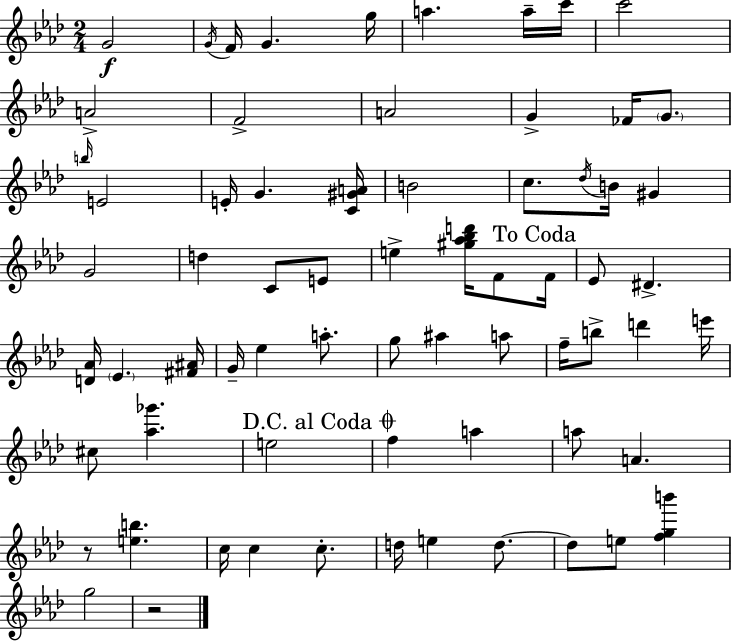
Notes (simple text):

G4/h {G4/s} F4/s G4/q. G5/s A5/q. A5/s C6/s C6/h A4/h F4/h A4/h G4/q Fb4/s G4/e. {B5/s} E4/h E4/s G4/q. [C4,G#4,A4]/s B4/h C5/e. {Db5/s} B4/s G#4/q G4/h D5/q C4/e E4/e E5/q [G#5,Ab5,Bb5,D6]/s F4/e F4/s Eb4/e D#4/q. [D4,Ab4]/s Eb4/q. [F#4,A#4]/s G4/s Eb5/q A5/e. G5/e A#5/q A5/e F5/s B5/e D6/q E6/s C#5/e [Ab5,Gb6]/q. E5/h F5/q A5/q A5/e A4/q. R/e [E5,B5]/q. C5/s C5/q C5/e. D5/s E5/q D5/e. D5/e E5/e [F5,G5,B6]/q G5/h R/h